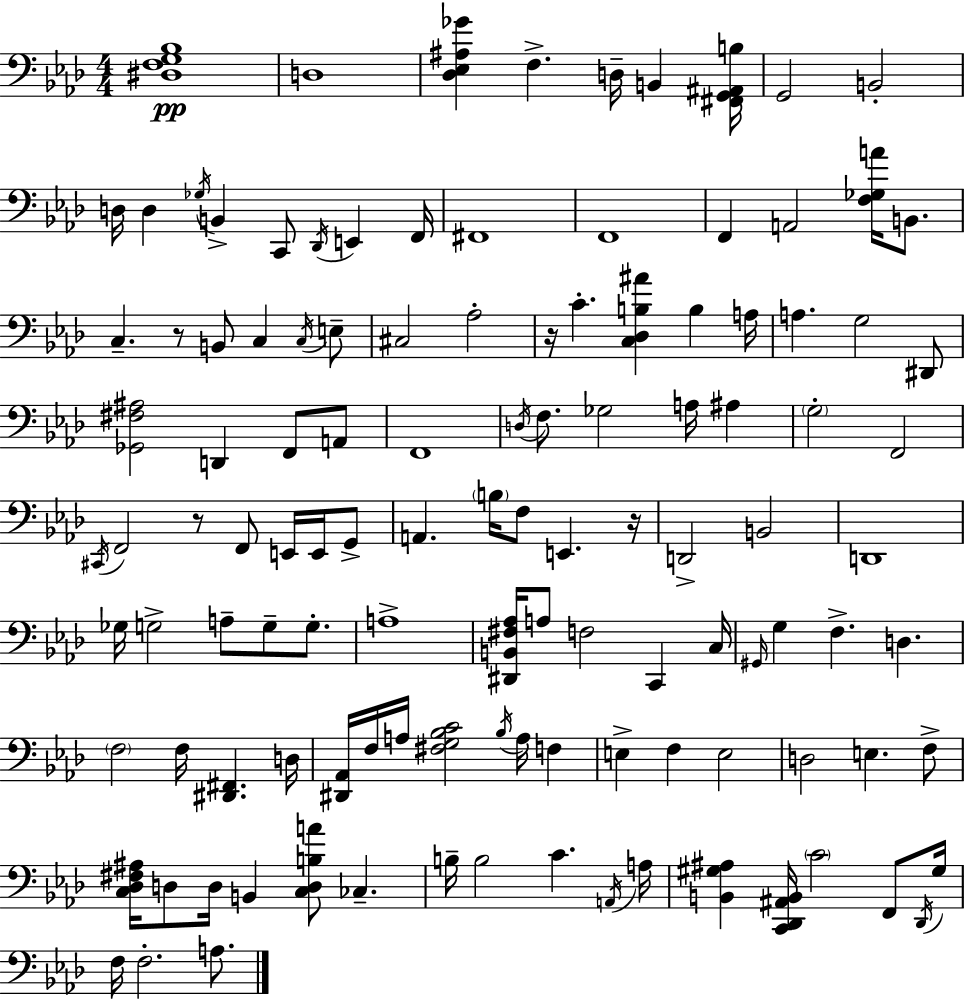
X:1
T:
M:4/4
L:1/8
K:Fm clef=bass
!pp![^D,F,G,B,]8 | =D,8 | [D,E,^A,_G]2 !accent!F,3 !tenuto!=D,/2 =B,,2 [^F,,=G,,^A,,=B,]/2 | G,,4 .=B,,4 |
=D,/2 =D,2 {/_G,/2} !accent!=B,,2 C,, {/_D,,/2} =E,,2 F,,/2 | ^F,,8 | F,,8 | F,,2 =A,,4 [F,_G,=A]/2 =B,,3/2 |
!tenuto!C,3 z =B,, C,2 {/C,/2} !tenuto!=E, | ^C,4 .A,4 | z/2 .C3 [C,D,=B,^A]2 =B,2 =A,/2 | =A,3 G,4 ^D,, |
[_G,,^F,^A,]4 =D,,2 =F,, =A,, | F,,8 | {/=D,/2} F,3/2 _G,4 =A,/2 ^A,2 | .G,4 F,,4 |
{/^C,,/2} F,,4 z F,, =E,,/2 =E,,/2 !accent!G,, | =A,,3 =B,/2 F, =E,,3 z/2 | !accent!=D,,4 =B,,4 | =D,,8 |
_G,/2 !accent!=G,4 !tenuto!=A, !tenuto!=G, .=G,3/2 | !accent!=A,8 | [^D,,=B,,^F,A,]/2 =A, =F,4 C,,2 C,/2 | {^G,,/2} =G,2 !accent!F,3 =D,3 |
F,4 F,/2 [^D,,^F,,]3 =D,/2 | [^D,,A,,]/2 F,/2 =A,/2 [^F,G,B,C]4 {/B,/2} =A,/2 =F,2 | !accent!=E,2 F,2 =E,4 | =D,4 =E,3 !accent!F, |
[C,D,^F,^A,]/2 =D, =D,/2 =B,,2 [C,=D,=B,=A] !tenuto!_C,3 | !tenuto!=B,/2 =B,4 C3 {/=A,,/2} =A,/2 | [=B,,^G,^A,]2 [C,,D,,^A,,=B,,]/2 C4 F,, {/D,,/2} ^G,/2 | F,/2 .F,6 =A,3/2 |]